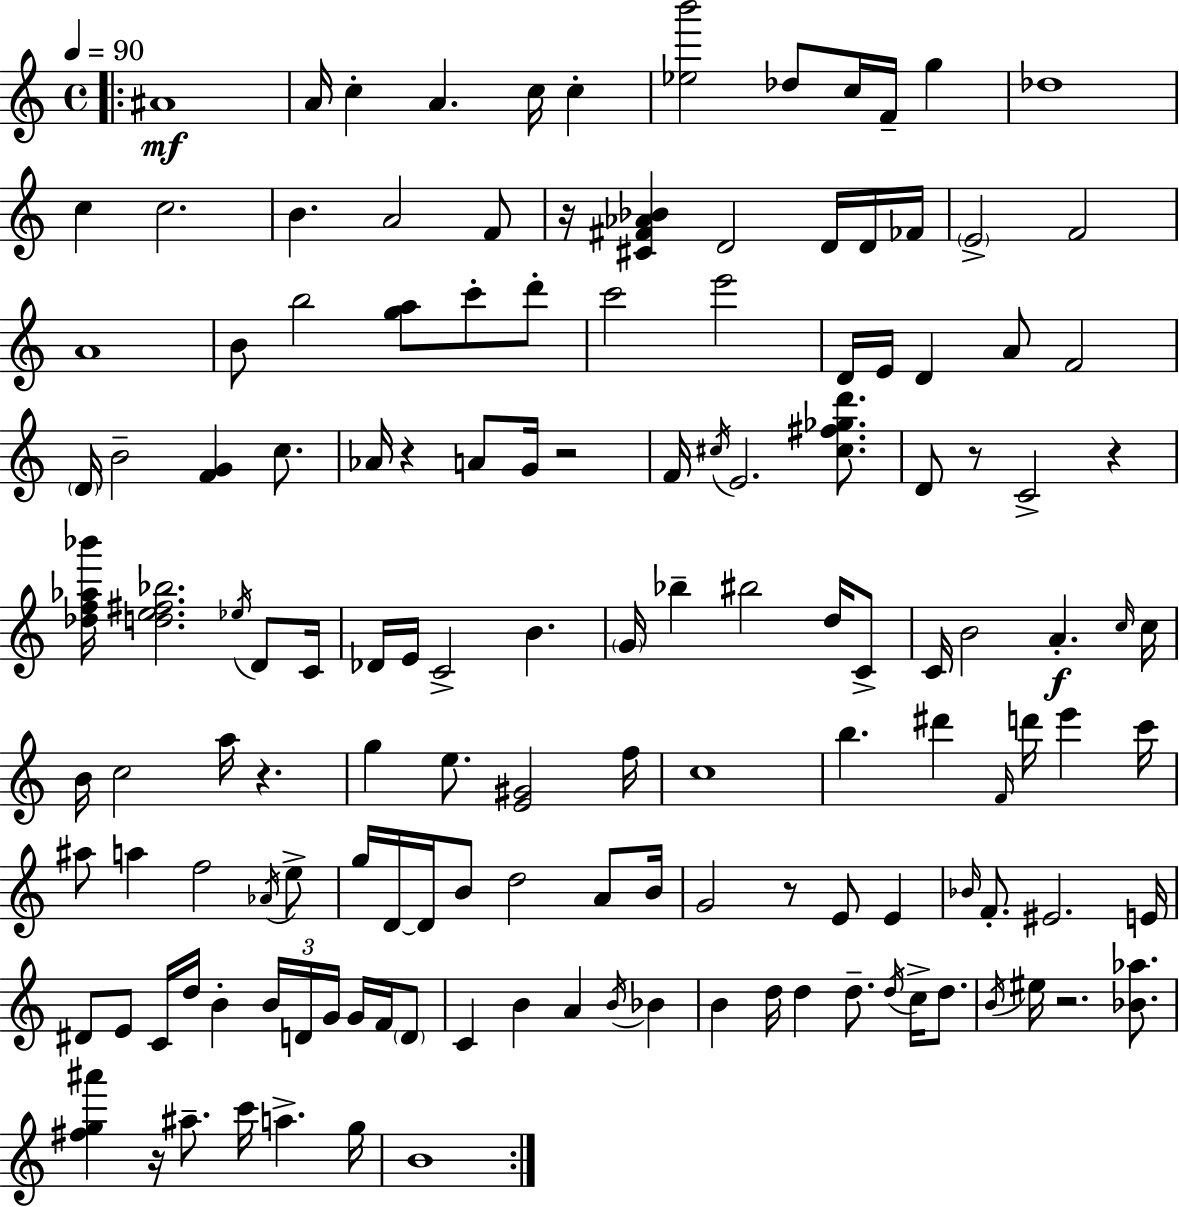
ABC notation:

X:1
T:
M:C
L:1/8
Q:1/4=90
K:Am
|: !mf!^A8 | A/2 .c2 A3 c/2 .c2 | [_eb']4 _d c/2 !tenuto!F/2 g2 | _d8 |
c2 c6 | B3 A4 F | z/2 [^C^F_A_B]2 D4 D/2 D/2 _F/2 | !accent!E4 F4 |
A8 | B b4 [ga] .c' .d' | c'4 e'4 | D/2 E/2 D2 A F4 |
D/2 !tenuto!B4 [FG]2 c3/2 | _A/2 z2 =A G/2 z4 | F/2 {/^c/2} E6 [^c^f_gd']3/2 | D z !accent!C4 z2 |
[_df_a_b']/2 [=de^f_b]6 {/_e/2} =D C/2 | _D/2 E/2 !accent!C4 B3 | G/2 !tenuto!_b2 ^b4 d/2 !accent!C | C/2 B4 !f!.A3 {c/2} c/2 |
B/2 c4 a/2 z3 | g2 e3/2 [E^G]4 f/2 | c8 | b3 ^d'2 {F/2} =d'/2 e'2 c'/2 |
^a =a2 f4 {/_A/2} !accent!e | g/2 D/2- D/2 B d4 A B/2 | G4 z E E2 | {_B/2} .F3/2 ^E6 =E/2 |
^D E C/2 =d/2 .B2 (3B/2 =D/2 G/2 G/2 F/2 =D | C2 B2 A2 {/B/2} _B2 | B2 d/2 d2 !tenuto!d3/2 {/d/2} !accent!c/2 d3/2 | {/B/2} ^e/2 z6 [_B_a]3/2 |
[^fg^a']2 z/2 !tenuto!^a3/2 c'/2 !accent!=a3 g/2 | B8 :|